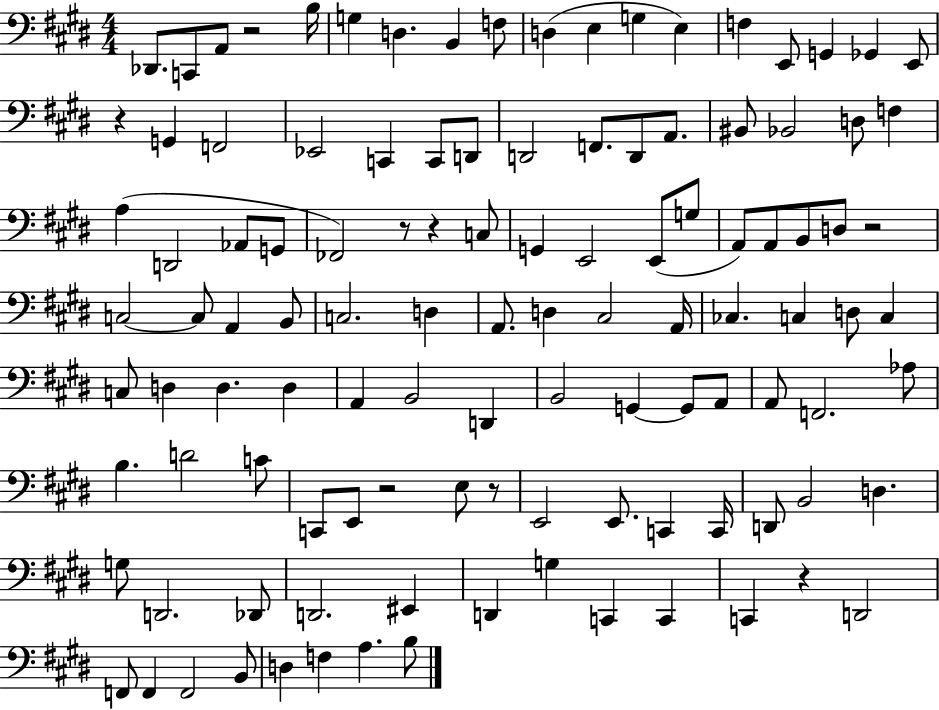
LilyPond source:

{
  \clef bass
  \numericTimeSignature
  \time 4/4
  \key e \major
  des,8. c,8 a,8 r2 b16 | g4 d4. b,4 f8 | d4( e4 g4 e4) | f4 e,8 g,4 ges,4 e,8 | \break r4 g,4 f,2 | ees,2 c,4 c,8 d,8 | d,2 f,8. d,8 a,8. | bis,8 bes,2 d8 f4 | \break a4( d,2 aes,8 g,8 | fes,2) r8 r4 c8 | g,4 e,2 e,8( g8 | a,8) a,8 b,8 d8 r2 | \break c2~ c8 a,4 b,8 | c2. d4 | a,8. d4 cis2 a,16 | ces4. c4 d8 c4 | \break c8 d4 d4. d4 | a,4 b,2 d,4 | b,2 g,4~ g,8 a,8 | a,8 f,2. aes8 | \break b4. d'2 c'8 | c,8 e,8 r2 e8 r8 | e,2 e,8. c,4 c,16 | d,8 b,2 d4. | \break g8 d,2. des,8 | d,2. eis,4 | d,4 g4 c,4 c,4 | c,4 r4 d,2 | \break f,8 f,4 f,2 b,8 | d4 f4 a4. b8 | \bar "|."
}